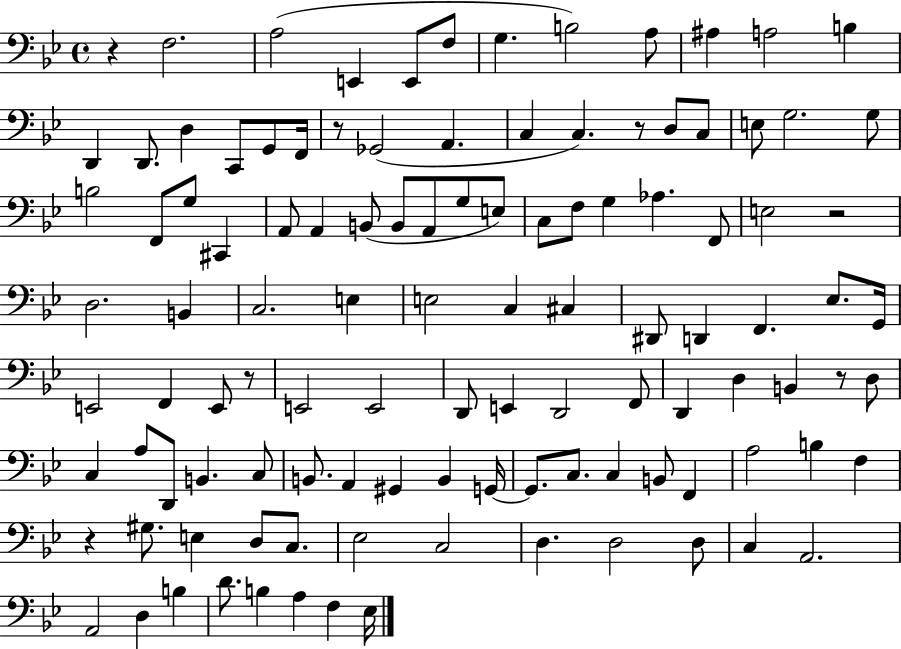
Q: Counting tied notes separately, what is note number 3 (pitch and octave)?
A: E2